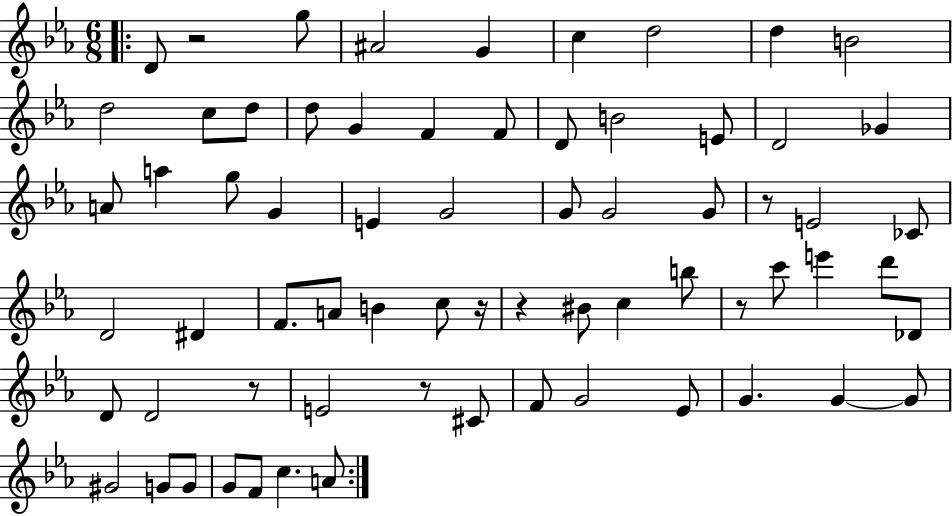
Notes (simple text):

D4/e R/h G5/e A#4/h G4/q C5/q D5/h D5/q B4/h D5/h C5/e D5/e D5/e G4/q F4/q F4/e D4/e B4/h E4/e D4/h Gb4/q A4/e A5/q G5/e G4/q E4/q G4/h G4/e G4/h G4/e R/e E4/h Cb4/e D4/h D#4/q F4/e. A4/e B4/q C5/e R/s R/q B#4/e C5/q B5/e R/e C6/e E6/q D6/e Db4/e D4/e D4/h R/e E4/h R/e C#4/e F4/e G4/h Eb4/e G4/q. G4/q G4/e G#4/h G4/e G4/e G4/e F4/e C5/q. A4/e